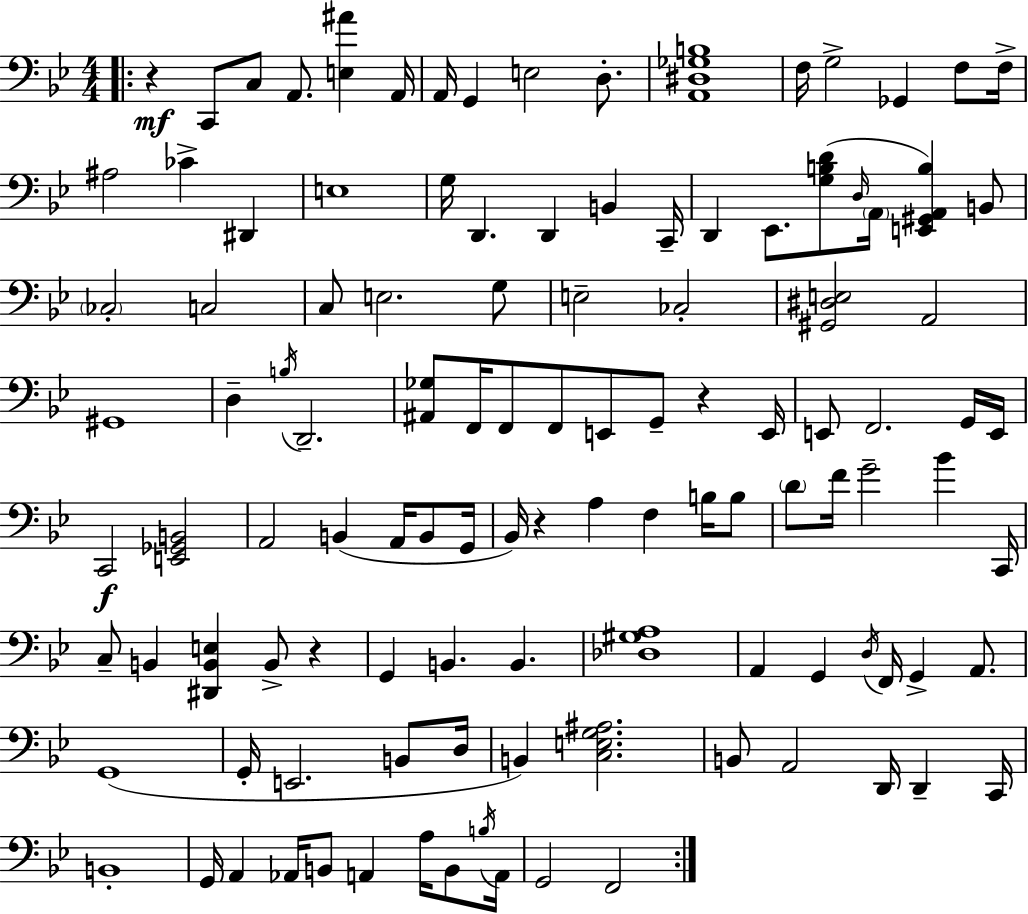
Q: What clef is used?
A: bass